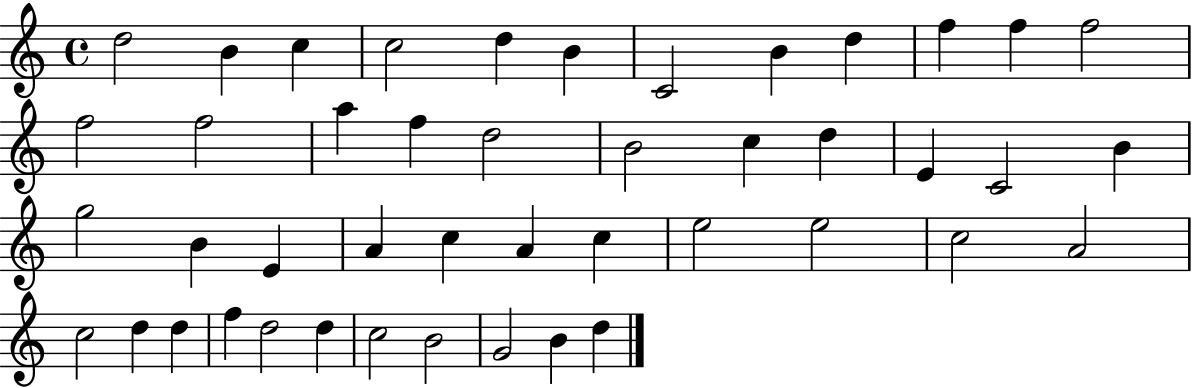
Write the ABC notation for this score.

X:1
T:
M:C
L:1/8
K:C
d4 B2 c2 | c4 d2 B2 | C4 B2 d2 | f2 f2 f4 |
f4 f4 | a2 f2 d4 | B4 c2 d2 | E2 C4 B2 |
g4 B2 E2 | A2 c2 A2 c2 | e4 e4 | c4 A4 |
c4 d2 d2 | f2 d4 d2 | c4 B4 | G4 B2 d2 |]